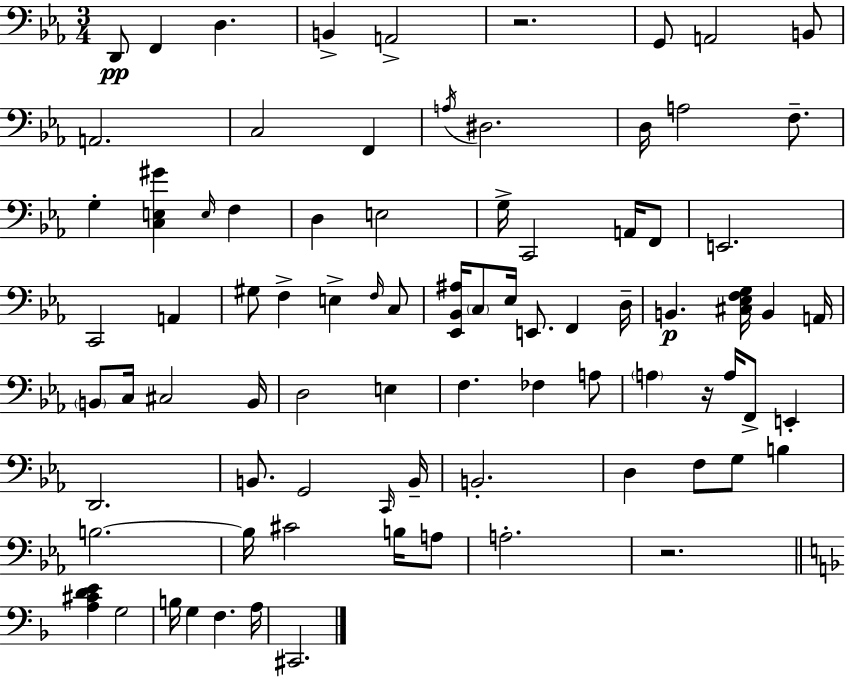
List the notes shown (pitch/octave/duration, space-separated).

D2/e F2/q D3/q. B2/q A2/h R/h. G2/e A2/h B2/e A2/h. C3/h F2/q {A3/s} D#3/h. D3/s A3/h F3/e. G3/q [C3,E3,G#4]/q {E3/s} F3/q D3/q E3/h G3/s C2/h A2/s F2/e E2/h. C2/h A2/q G#3/e F3/q E3/q {F3/s} C3/e [Eb2,Bb2,A#3]/s C3/e Eb3/s E2/e. F2/q D3/s B2/q. [C#3,Eb3,F3,G3]/s B2/q A2/s B2/e C3/s C#3/h B2/s D3/h E3/q F3/q. Fb3/q A3/e A3/q R/s A3/s F2/e E2/q D2/h. B2/e. G2/h {C2/s} B2/s B2/h. D3/q F3/e G3/e B3/q B3/h. B3/s C#4/h B3/s A3/e A3/h. R/h. [A3,C#4,D4,E4]/q G3/h B3/s G3/q F3/q. A3/s C#2/h.